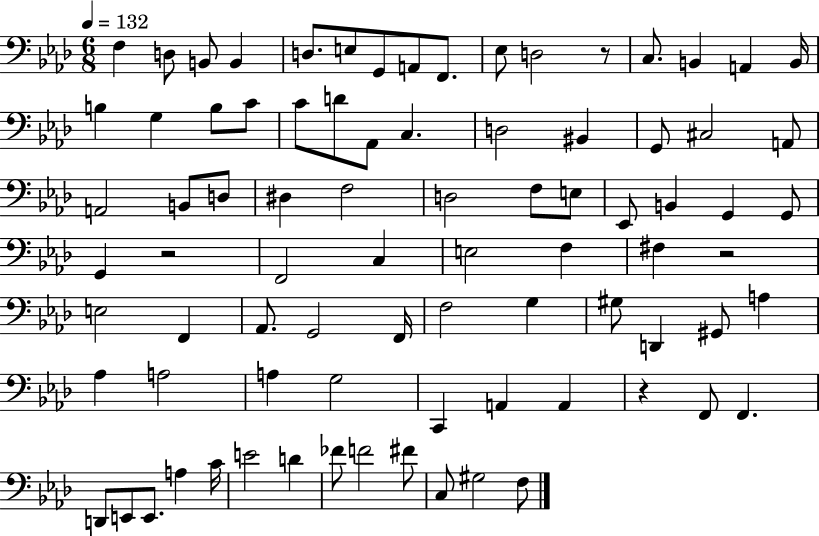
F3/q D3/e B2/e B2/q D3/e. E3/e G2/e A2/e F2/e. Eb3/e D3/h R/e C3/e. B2/q A2/q B2/s B3/q G3/q B3/e C4/e C4/e D4/e Ab2/e C3/q. D3/h B#2/q G2/e C#3/h A2/e A2/h B2/e D3/e D#3/q F3/h D3/h F3/e E3/e Eb2/e B2/q G2/q G2/e G2/q R/h F2/h C3/q E3/h F3/q F#3/q R/h E3/h F2/q Ab2/e. G2/h F2/s F3/h G3/q G#3/e D2/q G#2/e A3/q Ab3/q A3/h A3/q G3/h C2/q A2/q A2/q R/q F2/e F2/q. D2/e E2/e E2/e. A3/q C4/s E4/h D4/q Fb4/e F4/h F#4/e C3/e G#3/h F3/e